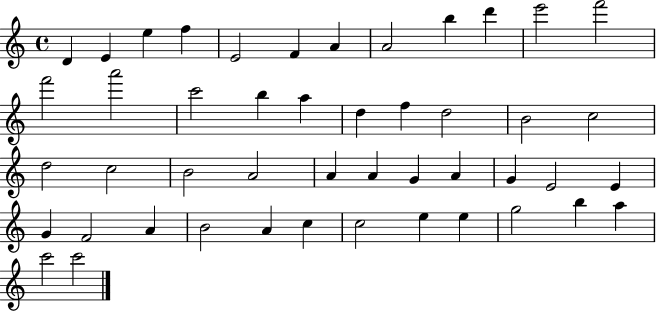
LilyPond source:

{
  \clef treble
  \time 4/4
  \defaultTimeSignature
  \key c \major
  d'4 e'4 e''4 f''4 | e'2 f'4 a'4 | a'2 b''4 d'''4 | e'''2 f'''2 | \break f'''2 a'''2 | c'''2 b''4 a''4 | d''4 f''4 d''2 | b'2 c''2 | \break d''2 c''2 | b'2 a'2 | a'4 a'4 g'4 a'4 | g'4 e'2 e'4 | \break g'4 f'2 a'4 | b'2 a'4 c''4 | c''2 e''4 e''4 | g''2 b''4 a''4 | \break c'''2 c'''2 | \bar "|."
}